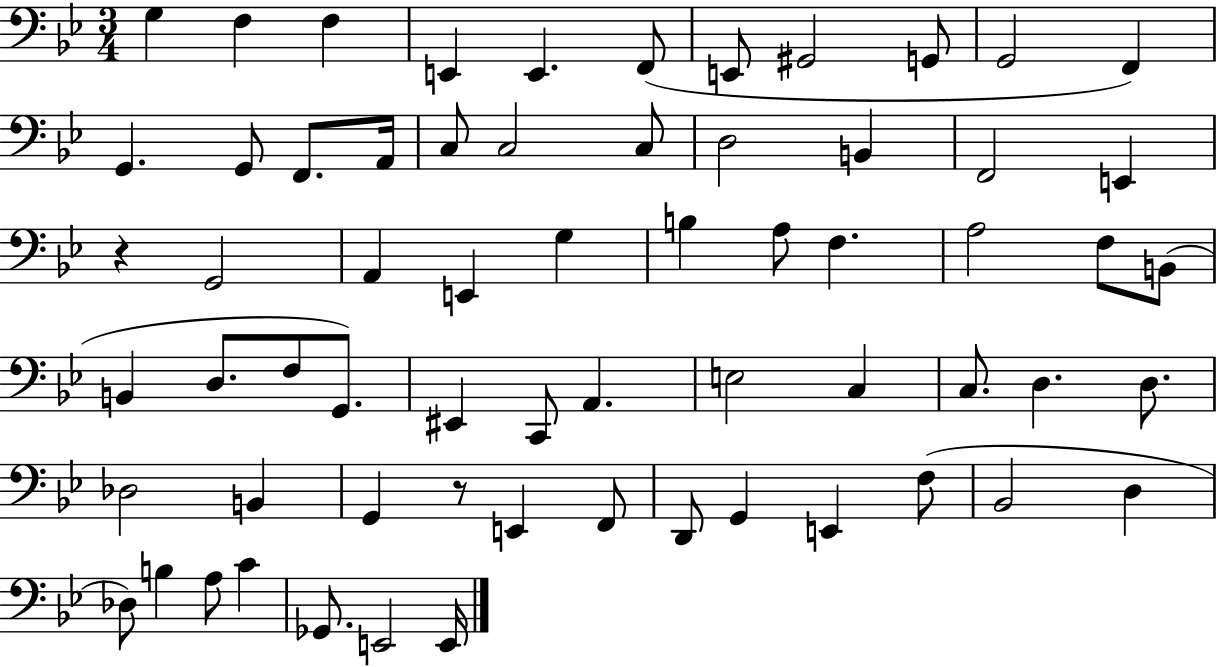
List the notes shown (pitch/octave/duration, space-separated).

G3/q F3/q F3/q E2/q E2/q. F2/e E2/e G#2/h G2/e G2/h F2/q G2/q. G2/e F2/e. A2/s C3/e C3/h C3/e D3/h B2/q F2/h E2/q R/q G2/h A2/q E2/q G3/q B3/q A3/e F3/q. A3/h F3/e B2/e B2/q D3/e. F3/e G2/e. E#2/q C2/e A2/q. E3/h C3/q C3/e. D3/q. D3/e. Db3/h B2/q G2/q R/e E2/q F2/e D2/e G2/q E2/q F3/e Bb2/h D3/q Db3/e B3/q A3/e C4/q Gb2/e. E2/h E2/s